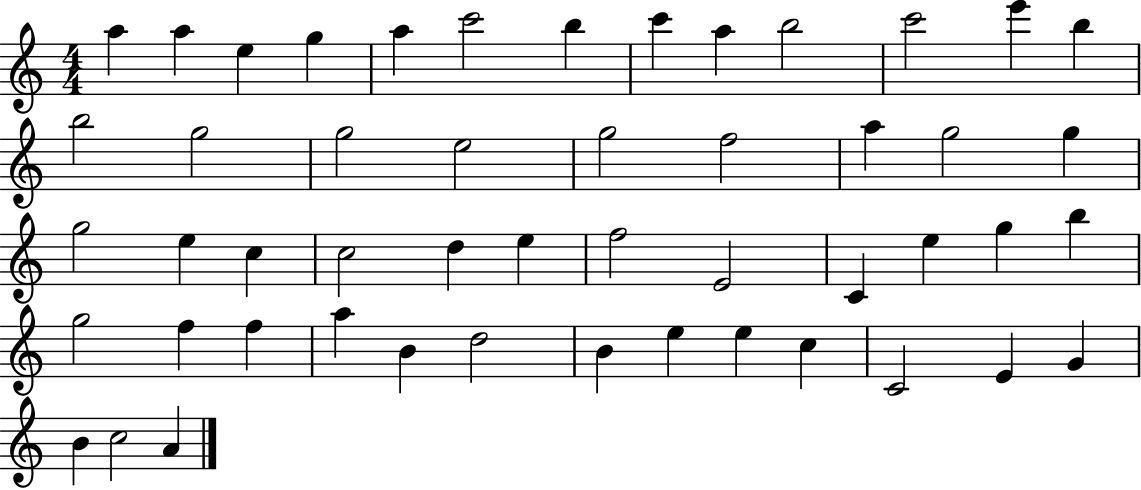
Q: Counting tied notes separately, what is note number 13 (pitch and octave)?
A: B5